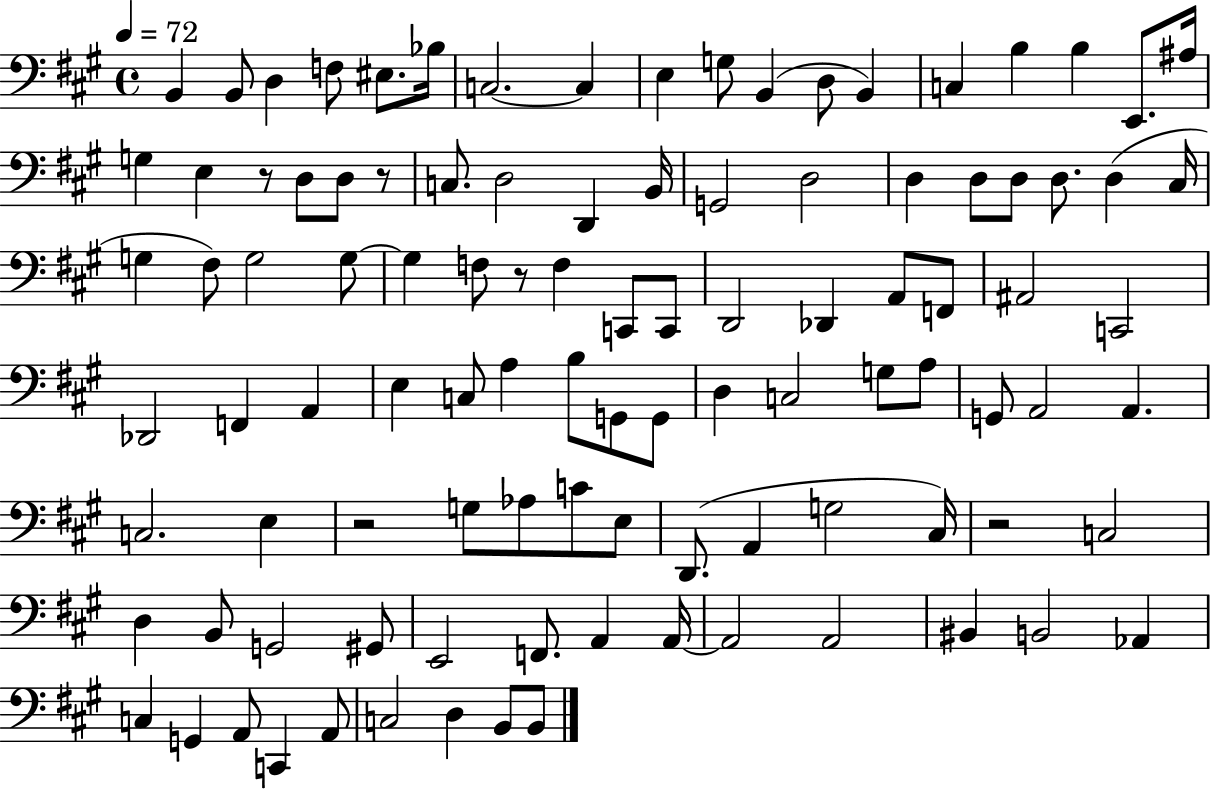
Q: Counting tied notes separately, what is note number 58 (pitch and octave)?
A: G2